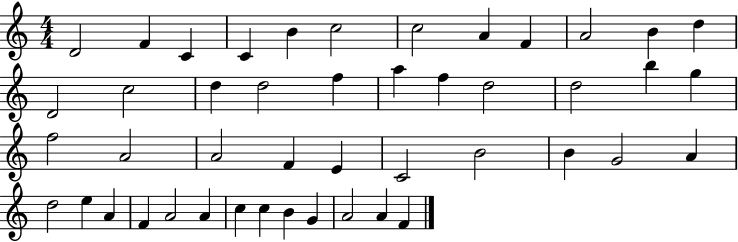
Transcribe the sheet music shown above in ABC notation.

X:1
T:
M:4/4
L:1/8
K:C
D4 F2 C2 | C2 B2 c4 | c4 A2 F2 | A4 B2 d2 |
D4 c4 | d2 d4 f2 | a2 f2 d4 | d4 b2 g2 |
f4 A4 | A4 F2 E2 | C4 B4 | B2 G4 A2 |
d4 e2 A2 | F2 A4 A2 | c2 c2 B2 G2 | A4 A2 F2 |]